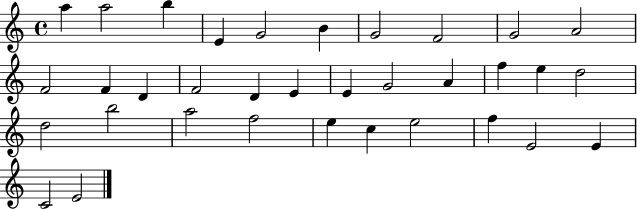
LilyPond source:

{
  \clef treble
  \time 4/4
  \defaultTimeSignature
  \key c \major
  a''4 a''2 b''4 | e'4 g'2 b'4 | g'2 f'2 | g'2 a'2 | \break f'2 f'4 d'4 | f'2 d'4 e'4 | e'4 g'2 a'4 | f''4 e''4 d''2 | \break d''2 b''2 | a''2 f''2 | e''4 c''4 e''2 | f''4 e'2 e'4 | \break c'2 e'2 | \bar "|."
}